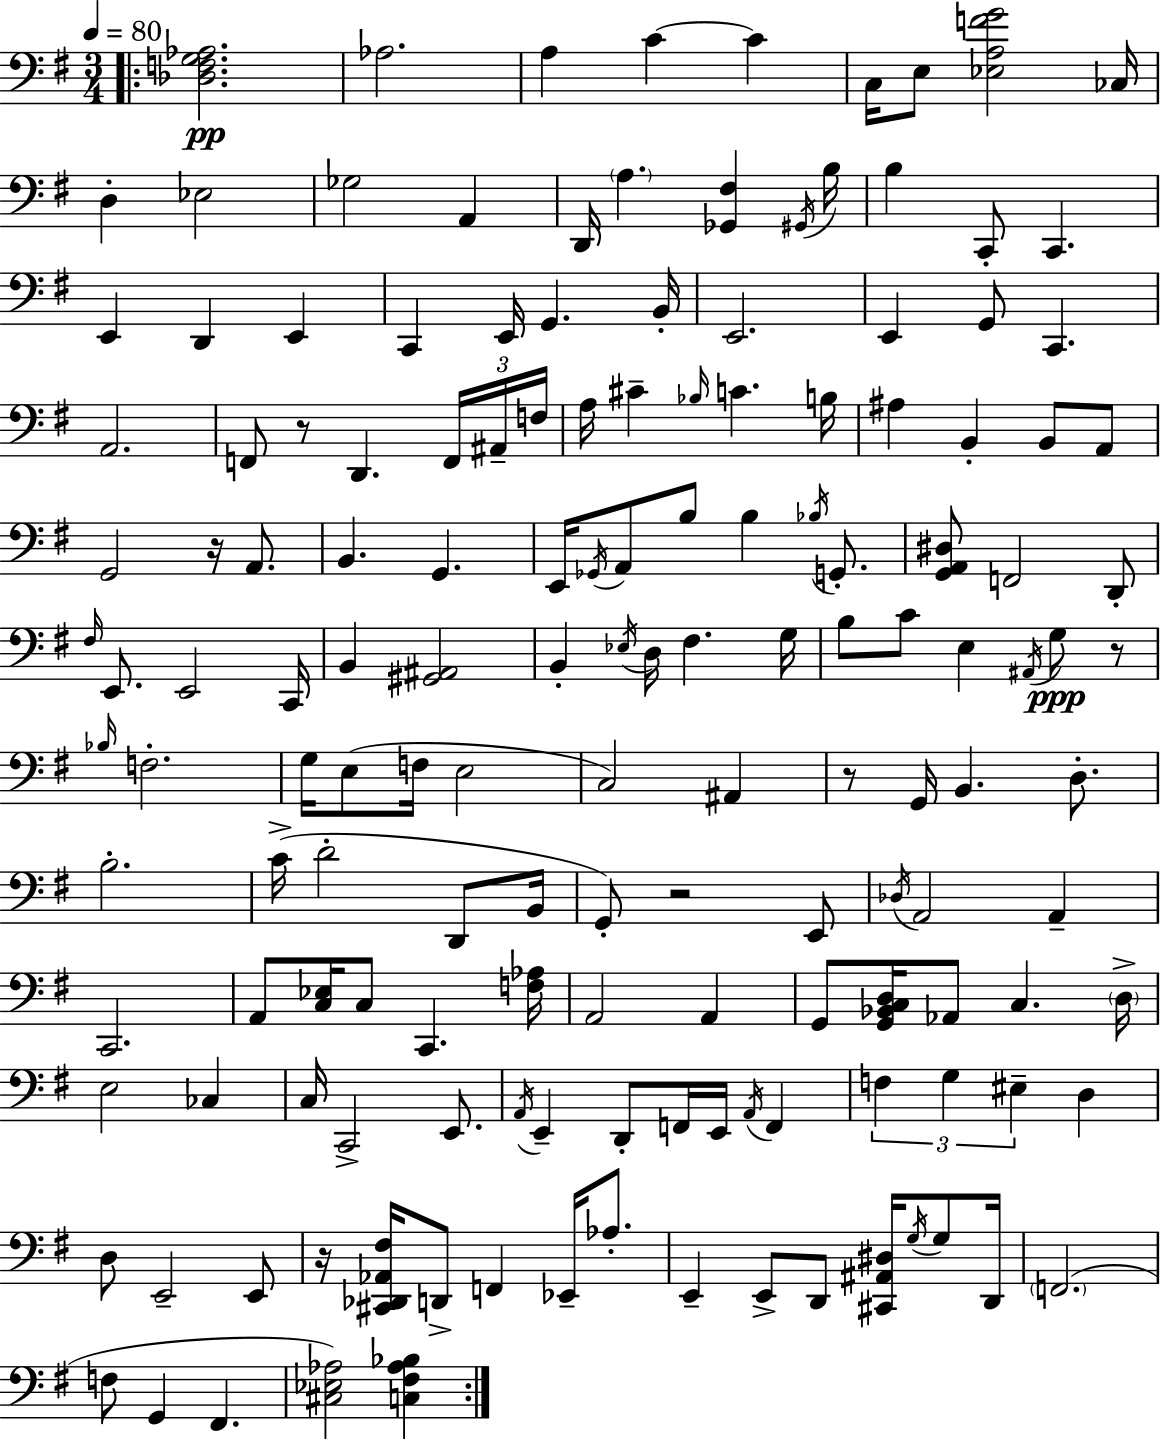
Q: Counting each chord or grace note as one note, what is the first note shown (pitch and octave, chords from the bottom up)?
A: [Db3,F3,G3,Ab3]